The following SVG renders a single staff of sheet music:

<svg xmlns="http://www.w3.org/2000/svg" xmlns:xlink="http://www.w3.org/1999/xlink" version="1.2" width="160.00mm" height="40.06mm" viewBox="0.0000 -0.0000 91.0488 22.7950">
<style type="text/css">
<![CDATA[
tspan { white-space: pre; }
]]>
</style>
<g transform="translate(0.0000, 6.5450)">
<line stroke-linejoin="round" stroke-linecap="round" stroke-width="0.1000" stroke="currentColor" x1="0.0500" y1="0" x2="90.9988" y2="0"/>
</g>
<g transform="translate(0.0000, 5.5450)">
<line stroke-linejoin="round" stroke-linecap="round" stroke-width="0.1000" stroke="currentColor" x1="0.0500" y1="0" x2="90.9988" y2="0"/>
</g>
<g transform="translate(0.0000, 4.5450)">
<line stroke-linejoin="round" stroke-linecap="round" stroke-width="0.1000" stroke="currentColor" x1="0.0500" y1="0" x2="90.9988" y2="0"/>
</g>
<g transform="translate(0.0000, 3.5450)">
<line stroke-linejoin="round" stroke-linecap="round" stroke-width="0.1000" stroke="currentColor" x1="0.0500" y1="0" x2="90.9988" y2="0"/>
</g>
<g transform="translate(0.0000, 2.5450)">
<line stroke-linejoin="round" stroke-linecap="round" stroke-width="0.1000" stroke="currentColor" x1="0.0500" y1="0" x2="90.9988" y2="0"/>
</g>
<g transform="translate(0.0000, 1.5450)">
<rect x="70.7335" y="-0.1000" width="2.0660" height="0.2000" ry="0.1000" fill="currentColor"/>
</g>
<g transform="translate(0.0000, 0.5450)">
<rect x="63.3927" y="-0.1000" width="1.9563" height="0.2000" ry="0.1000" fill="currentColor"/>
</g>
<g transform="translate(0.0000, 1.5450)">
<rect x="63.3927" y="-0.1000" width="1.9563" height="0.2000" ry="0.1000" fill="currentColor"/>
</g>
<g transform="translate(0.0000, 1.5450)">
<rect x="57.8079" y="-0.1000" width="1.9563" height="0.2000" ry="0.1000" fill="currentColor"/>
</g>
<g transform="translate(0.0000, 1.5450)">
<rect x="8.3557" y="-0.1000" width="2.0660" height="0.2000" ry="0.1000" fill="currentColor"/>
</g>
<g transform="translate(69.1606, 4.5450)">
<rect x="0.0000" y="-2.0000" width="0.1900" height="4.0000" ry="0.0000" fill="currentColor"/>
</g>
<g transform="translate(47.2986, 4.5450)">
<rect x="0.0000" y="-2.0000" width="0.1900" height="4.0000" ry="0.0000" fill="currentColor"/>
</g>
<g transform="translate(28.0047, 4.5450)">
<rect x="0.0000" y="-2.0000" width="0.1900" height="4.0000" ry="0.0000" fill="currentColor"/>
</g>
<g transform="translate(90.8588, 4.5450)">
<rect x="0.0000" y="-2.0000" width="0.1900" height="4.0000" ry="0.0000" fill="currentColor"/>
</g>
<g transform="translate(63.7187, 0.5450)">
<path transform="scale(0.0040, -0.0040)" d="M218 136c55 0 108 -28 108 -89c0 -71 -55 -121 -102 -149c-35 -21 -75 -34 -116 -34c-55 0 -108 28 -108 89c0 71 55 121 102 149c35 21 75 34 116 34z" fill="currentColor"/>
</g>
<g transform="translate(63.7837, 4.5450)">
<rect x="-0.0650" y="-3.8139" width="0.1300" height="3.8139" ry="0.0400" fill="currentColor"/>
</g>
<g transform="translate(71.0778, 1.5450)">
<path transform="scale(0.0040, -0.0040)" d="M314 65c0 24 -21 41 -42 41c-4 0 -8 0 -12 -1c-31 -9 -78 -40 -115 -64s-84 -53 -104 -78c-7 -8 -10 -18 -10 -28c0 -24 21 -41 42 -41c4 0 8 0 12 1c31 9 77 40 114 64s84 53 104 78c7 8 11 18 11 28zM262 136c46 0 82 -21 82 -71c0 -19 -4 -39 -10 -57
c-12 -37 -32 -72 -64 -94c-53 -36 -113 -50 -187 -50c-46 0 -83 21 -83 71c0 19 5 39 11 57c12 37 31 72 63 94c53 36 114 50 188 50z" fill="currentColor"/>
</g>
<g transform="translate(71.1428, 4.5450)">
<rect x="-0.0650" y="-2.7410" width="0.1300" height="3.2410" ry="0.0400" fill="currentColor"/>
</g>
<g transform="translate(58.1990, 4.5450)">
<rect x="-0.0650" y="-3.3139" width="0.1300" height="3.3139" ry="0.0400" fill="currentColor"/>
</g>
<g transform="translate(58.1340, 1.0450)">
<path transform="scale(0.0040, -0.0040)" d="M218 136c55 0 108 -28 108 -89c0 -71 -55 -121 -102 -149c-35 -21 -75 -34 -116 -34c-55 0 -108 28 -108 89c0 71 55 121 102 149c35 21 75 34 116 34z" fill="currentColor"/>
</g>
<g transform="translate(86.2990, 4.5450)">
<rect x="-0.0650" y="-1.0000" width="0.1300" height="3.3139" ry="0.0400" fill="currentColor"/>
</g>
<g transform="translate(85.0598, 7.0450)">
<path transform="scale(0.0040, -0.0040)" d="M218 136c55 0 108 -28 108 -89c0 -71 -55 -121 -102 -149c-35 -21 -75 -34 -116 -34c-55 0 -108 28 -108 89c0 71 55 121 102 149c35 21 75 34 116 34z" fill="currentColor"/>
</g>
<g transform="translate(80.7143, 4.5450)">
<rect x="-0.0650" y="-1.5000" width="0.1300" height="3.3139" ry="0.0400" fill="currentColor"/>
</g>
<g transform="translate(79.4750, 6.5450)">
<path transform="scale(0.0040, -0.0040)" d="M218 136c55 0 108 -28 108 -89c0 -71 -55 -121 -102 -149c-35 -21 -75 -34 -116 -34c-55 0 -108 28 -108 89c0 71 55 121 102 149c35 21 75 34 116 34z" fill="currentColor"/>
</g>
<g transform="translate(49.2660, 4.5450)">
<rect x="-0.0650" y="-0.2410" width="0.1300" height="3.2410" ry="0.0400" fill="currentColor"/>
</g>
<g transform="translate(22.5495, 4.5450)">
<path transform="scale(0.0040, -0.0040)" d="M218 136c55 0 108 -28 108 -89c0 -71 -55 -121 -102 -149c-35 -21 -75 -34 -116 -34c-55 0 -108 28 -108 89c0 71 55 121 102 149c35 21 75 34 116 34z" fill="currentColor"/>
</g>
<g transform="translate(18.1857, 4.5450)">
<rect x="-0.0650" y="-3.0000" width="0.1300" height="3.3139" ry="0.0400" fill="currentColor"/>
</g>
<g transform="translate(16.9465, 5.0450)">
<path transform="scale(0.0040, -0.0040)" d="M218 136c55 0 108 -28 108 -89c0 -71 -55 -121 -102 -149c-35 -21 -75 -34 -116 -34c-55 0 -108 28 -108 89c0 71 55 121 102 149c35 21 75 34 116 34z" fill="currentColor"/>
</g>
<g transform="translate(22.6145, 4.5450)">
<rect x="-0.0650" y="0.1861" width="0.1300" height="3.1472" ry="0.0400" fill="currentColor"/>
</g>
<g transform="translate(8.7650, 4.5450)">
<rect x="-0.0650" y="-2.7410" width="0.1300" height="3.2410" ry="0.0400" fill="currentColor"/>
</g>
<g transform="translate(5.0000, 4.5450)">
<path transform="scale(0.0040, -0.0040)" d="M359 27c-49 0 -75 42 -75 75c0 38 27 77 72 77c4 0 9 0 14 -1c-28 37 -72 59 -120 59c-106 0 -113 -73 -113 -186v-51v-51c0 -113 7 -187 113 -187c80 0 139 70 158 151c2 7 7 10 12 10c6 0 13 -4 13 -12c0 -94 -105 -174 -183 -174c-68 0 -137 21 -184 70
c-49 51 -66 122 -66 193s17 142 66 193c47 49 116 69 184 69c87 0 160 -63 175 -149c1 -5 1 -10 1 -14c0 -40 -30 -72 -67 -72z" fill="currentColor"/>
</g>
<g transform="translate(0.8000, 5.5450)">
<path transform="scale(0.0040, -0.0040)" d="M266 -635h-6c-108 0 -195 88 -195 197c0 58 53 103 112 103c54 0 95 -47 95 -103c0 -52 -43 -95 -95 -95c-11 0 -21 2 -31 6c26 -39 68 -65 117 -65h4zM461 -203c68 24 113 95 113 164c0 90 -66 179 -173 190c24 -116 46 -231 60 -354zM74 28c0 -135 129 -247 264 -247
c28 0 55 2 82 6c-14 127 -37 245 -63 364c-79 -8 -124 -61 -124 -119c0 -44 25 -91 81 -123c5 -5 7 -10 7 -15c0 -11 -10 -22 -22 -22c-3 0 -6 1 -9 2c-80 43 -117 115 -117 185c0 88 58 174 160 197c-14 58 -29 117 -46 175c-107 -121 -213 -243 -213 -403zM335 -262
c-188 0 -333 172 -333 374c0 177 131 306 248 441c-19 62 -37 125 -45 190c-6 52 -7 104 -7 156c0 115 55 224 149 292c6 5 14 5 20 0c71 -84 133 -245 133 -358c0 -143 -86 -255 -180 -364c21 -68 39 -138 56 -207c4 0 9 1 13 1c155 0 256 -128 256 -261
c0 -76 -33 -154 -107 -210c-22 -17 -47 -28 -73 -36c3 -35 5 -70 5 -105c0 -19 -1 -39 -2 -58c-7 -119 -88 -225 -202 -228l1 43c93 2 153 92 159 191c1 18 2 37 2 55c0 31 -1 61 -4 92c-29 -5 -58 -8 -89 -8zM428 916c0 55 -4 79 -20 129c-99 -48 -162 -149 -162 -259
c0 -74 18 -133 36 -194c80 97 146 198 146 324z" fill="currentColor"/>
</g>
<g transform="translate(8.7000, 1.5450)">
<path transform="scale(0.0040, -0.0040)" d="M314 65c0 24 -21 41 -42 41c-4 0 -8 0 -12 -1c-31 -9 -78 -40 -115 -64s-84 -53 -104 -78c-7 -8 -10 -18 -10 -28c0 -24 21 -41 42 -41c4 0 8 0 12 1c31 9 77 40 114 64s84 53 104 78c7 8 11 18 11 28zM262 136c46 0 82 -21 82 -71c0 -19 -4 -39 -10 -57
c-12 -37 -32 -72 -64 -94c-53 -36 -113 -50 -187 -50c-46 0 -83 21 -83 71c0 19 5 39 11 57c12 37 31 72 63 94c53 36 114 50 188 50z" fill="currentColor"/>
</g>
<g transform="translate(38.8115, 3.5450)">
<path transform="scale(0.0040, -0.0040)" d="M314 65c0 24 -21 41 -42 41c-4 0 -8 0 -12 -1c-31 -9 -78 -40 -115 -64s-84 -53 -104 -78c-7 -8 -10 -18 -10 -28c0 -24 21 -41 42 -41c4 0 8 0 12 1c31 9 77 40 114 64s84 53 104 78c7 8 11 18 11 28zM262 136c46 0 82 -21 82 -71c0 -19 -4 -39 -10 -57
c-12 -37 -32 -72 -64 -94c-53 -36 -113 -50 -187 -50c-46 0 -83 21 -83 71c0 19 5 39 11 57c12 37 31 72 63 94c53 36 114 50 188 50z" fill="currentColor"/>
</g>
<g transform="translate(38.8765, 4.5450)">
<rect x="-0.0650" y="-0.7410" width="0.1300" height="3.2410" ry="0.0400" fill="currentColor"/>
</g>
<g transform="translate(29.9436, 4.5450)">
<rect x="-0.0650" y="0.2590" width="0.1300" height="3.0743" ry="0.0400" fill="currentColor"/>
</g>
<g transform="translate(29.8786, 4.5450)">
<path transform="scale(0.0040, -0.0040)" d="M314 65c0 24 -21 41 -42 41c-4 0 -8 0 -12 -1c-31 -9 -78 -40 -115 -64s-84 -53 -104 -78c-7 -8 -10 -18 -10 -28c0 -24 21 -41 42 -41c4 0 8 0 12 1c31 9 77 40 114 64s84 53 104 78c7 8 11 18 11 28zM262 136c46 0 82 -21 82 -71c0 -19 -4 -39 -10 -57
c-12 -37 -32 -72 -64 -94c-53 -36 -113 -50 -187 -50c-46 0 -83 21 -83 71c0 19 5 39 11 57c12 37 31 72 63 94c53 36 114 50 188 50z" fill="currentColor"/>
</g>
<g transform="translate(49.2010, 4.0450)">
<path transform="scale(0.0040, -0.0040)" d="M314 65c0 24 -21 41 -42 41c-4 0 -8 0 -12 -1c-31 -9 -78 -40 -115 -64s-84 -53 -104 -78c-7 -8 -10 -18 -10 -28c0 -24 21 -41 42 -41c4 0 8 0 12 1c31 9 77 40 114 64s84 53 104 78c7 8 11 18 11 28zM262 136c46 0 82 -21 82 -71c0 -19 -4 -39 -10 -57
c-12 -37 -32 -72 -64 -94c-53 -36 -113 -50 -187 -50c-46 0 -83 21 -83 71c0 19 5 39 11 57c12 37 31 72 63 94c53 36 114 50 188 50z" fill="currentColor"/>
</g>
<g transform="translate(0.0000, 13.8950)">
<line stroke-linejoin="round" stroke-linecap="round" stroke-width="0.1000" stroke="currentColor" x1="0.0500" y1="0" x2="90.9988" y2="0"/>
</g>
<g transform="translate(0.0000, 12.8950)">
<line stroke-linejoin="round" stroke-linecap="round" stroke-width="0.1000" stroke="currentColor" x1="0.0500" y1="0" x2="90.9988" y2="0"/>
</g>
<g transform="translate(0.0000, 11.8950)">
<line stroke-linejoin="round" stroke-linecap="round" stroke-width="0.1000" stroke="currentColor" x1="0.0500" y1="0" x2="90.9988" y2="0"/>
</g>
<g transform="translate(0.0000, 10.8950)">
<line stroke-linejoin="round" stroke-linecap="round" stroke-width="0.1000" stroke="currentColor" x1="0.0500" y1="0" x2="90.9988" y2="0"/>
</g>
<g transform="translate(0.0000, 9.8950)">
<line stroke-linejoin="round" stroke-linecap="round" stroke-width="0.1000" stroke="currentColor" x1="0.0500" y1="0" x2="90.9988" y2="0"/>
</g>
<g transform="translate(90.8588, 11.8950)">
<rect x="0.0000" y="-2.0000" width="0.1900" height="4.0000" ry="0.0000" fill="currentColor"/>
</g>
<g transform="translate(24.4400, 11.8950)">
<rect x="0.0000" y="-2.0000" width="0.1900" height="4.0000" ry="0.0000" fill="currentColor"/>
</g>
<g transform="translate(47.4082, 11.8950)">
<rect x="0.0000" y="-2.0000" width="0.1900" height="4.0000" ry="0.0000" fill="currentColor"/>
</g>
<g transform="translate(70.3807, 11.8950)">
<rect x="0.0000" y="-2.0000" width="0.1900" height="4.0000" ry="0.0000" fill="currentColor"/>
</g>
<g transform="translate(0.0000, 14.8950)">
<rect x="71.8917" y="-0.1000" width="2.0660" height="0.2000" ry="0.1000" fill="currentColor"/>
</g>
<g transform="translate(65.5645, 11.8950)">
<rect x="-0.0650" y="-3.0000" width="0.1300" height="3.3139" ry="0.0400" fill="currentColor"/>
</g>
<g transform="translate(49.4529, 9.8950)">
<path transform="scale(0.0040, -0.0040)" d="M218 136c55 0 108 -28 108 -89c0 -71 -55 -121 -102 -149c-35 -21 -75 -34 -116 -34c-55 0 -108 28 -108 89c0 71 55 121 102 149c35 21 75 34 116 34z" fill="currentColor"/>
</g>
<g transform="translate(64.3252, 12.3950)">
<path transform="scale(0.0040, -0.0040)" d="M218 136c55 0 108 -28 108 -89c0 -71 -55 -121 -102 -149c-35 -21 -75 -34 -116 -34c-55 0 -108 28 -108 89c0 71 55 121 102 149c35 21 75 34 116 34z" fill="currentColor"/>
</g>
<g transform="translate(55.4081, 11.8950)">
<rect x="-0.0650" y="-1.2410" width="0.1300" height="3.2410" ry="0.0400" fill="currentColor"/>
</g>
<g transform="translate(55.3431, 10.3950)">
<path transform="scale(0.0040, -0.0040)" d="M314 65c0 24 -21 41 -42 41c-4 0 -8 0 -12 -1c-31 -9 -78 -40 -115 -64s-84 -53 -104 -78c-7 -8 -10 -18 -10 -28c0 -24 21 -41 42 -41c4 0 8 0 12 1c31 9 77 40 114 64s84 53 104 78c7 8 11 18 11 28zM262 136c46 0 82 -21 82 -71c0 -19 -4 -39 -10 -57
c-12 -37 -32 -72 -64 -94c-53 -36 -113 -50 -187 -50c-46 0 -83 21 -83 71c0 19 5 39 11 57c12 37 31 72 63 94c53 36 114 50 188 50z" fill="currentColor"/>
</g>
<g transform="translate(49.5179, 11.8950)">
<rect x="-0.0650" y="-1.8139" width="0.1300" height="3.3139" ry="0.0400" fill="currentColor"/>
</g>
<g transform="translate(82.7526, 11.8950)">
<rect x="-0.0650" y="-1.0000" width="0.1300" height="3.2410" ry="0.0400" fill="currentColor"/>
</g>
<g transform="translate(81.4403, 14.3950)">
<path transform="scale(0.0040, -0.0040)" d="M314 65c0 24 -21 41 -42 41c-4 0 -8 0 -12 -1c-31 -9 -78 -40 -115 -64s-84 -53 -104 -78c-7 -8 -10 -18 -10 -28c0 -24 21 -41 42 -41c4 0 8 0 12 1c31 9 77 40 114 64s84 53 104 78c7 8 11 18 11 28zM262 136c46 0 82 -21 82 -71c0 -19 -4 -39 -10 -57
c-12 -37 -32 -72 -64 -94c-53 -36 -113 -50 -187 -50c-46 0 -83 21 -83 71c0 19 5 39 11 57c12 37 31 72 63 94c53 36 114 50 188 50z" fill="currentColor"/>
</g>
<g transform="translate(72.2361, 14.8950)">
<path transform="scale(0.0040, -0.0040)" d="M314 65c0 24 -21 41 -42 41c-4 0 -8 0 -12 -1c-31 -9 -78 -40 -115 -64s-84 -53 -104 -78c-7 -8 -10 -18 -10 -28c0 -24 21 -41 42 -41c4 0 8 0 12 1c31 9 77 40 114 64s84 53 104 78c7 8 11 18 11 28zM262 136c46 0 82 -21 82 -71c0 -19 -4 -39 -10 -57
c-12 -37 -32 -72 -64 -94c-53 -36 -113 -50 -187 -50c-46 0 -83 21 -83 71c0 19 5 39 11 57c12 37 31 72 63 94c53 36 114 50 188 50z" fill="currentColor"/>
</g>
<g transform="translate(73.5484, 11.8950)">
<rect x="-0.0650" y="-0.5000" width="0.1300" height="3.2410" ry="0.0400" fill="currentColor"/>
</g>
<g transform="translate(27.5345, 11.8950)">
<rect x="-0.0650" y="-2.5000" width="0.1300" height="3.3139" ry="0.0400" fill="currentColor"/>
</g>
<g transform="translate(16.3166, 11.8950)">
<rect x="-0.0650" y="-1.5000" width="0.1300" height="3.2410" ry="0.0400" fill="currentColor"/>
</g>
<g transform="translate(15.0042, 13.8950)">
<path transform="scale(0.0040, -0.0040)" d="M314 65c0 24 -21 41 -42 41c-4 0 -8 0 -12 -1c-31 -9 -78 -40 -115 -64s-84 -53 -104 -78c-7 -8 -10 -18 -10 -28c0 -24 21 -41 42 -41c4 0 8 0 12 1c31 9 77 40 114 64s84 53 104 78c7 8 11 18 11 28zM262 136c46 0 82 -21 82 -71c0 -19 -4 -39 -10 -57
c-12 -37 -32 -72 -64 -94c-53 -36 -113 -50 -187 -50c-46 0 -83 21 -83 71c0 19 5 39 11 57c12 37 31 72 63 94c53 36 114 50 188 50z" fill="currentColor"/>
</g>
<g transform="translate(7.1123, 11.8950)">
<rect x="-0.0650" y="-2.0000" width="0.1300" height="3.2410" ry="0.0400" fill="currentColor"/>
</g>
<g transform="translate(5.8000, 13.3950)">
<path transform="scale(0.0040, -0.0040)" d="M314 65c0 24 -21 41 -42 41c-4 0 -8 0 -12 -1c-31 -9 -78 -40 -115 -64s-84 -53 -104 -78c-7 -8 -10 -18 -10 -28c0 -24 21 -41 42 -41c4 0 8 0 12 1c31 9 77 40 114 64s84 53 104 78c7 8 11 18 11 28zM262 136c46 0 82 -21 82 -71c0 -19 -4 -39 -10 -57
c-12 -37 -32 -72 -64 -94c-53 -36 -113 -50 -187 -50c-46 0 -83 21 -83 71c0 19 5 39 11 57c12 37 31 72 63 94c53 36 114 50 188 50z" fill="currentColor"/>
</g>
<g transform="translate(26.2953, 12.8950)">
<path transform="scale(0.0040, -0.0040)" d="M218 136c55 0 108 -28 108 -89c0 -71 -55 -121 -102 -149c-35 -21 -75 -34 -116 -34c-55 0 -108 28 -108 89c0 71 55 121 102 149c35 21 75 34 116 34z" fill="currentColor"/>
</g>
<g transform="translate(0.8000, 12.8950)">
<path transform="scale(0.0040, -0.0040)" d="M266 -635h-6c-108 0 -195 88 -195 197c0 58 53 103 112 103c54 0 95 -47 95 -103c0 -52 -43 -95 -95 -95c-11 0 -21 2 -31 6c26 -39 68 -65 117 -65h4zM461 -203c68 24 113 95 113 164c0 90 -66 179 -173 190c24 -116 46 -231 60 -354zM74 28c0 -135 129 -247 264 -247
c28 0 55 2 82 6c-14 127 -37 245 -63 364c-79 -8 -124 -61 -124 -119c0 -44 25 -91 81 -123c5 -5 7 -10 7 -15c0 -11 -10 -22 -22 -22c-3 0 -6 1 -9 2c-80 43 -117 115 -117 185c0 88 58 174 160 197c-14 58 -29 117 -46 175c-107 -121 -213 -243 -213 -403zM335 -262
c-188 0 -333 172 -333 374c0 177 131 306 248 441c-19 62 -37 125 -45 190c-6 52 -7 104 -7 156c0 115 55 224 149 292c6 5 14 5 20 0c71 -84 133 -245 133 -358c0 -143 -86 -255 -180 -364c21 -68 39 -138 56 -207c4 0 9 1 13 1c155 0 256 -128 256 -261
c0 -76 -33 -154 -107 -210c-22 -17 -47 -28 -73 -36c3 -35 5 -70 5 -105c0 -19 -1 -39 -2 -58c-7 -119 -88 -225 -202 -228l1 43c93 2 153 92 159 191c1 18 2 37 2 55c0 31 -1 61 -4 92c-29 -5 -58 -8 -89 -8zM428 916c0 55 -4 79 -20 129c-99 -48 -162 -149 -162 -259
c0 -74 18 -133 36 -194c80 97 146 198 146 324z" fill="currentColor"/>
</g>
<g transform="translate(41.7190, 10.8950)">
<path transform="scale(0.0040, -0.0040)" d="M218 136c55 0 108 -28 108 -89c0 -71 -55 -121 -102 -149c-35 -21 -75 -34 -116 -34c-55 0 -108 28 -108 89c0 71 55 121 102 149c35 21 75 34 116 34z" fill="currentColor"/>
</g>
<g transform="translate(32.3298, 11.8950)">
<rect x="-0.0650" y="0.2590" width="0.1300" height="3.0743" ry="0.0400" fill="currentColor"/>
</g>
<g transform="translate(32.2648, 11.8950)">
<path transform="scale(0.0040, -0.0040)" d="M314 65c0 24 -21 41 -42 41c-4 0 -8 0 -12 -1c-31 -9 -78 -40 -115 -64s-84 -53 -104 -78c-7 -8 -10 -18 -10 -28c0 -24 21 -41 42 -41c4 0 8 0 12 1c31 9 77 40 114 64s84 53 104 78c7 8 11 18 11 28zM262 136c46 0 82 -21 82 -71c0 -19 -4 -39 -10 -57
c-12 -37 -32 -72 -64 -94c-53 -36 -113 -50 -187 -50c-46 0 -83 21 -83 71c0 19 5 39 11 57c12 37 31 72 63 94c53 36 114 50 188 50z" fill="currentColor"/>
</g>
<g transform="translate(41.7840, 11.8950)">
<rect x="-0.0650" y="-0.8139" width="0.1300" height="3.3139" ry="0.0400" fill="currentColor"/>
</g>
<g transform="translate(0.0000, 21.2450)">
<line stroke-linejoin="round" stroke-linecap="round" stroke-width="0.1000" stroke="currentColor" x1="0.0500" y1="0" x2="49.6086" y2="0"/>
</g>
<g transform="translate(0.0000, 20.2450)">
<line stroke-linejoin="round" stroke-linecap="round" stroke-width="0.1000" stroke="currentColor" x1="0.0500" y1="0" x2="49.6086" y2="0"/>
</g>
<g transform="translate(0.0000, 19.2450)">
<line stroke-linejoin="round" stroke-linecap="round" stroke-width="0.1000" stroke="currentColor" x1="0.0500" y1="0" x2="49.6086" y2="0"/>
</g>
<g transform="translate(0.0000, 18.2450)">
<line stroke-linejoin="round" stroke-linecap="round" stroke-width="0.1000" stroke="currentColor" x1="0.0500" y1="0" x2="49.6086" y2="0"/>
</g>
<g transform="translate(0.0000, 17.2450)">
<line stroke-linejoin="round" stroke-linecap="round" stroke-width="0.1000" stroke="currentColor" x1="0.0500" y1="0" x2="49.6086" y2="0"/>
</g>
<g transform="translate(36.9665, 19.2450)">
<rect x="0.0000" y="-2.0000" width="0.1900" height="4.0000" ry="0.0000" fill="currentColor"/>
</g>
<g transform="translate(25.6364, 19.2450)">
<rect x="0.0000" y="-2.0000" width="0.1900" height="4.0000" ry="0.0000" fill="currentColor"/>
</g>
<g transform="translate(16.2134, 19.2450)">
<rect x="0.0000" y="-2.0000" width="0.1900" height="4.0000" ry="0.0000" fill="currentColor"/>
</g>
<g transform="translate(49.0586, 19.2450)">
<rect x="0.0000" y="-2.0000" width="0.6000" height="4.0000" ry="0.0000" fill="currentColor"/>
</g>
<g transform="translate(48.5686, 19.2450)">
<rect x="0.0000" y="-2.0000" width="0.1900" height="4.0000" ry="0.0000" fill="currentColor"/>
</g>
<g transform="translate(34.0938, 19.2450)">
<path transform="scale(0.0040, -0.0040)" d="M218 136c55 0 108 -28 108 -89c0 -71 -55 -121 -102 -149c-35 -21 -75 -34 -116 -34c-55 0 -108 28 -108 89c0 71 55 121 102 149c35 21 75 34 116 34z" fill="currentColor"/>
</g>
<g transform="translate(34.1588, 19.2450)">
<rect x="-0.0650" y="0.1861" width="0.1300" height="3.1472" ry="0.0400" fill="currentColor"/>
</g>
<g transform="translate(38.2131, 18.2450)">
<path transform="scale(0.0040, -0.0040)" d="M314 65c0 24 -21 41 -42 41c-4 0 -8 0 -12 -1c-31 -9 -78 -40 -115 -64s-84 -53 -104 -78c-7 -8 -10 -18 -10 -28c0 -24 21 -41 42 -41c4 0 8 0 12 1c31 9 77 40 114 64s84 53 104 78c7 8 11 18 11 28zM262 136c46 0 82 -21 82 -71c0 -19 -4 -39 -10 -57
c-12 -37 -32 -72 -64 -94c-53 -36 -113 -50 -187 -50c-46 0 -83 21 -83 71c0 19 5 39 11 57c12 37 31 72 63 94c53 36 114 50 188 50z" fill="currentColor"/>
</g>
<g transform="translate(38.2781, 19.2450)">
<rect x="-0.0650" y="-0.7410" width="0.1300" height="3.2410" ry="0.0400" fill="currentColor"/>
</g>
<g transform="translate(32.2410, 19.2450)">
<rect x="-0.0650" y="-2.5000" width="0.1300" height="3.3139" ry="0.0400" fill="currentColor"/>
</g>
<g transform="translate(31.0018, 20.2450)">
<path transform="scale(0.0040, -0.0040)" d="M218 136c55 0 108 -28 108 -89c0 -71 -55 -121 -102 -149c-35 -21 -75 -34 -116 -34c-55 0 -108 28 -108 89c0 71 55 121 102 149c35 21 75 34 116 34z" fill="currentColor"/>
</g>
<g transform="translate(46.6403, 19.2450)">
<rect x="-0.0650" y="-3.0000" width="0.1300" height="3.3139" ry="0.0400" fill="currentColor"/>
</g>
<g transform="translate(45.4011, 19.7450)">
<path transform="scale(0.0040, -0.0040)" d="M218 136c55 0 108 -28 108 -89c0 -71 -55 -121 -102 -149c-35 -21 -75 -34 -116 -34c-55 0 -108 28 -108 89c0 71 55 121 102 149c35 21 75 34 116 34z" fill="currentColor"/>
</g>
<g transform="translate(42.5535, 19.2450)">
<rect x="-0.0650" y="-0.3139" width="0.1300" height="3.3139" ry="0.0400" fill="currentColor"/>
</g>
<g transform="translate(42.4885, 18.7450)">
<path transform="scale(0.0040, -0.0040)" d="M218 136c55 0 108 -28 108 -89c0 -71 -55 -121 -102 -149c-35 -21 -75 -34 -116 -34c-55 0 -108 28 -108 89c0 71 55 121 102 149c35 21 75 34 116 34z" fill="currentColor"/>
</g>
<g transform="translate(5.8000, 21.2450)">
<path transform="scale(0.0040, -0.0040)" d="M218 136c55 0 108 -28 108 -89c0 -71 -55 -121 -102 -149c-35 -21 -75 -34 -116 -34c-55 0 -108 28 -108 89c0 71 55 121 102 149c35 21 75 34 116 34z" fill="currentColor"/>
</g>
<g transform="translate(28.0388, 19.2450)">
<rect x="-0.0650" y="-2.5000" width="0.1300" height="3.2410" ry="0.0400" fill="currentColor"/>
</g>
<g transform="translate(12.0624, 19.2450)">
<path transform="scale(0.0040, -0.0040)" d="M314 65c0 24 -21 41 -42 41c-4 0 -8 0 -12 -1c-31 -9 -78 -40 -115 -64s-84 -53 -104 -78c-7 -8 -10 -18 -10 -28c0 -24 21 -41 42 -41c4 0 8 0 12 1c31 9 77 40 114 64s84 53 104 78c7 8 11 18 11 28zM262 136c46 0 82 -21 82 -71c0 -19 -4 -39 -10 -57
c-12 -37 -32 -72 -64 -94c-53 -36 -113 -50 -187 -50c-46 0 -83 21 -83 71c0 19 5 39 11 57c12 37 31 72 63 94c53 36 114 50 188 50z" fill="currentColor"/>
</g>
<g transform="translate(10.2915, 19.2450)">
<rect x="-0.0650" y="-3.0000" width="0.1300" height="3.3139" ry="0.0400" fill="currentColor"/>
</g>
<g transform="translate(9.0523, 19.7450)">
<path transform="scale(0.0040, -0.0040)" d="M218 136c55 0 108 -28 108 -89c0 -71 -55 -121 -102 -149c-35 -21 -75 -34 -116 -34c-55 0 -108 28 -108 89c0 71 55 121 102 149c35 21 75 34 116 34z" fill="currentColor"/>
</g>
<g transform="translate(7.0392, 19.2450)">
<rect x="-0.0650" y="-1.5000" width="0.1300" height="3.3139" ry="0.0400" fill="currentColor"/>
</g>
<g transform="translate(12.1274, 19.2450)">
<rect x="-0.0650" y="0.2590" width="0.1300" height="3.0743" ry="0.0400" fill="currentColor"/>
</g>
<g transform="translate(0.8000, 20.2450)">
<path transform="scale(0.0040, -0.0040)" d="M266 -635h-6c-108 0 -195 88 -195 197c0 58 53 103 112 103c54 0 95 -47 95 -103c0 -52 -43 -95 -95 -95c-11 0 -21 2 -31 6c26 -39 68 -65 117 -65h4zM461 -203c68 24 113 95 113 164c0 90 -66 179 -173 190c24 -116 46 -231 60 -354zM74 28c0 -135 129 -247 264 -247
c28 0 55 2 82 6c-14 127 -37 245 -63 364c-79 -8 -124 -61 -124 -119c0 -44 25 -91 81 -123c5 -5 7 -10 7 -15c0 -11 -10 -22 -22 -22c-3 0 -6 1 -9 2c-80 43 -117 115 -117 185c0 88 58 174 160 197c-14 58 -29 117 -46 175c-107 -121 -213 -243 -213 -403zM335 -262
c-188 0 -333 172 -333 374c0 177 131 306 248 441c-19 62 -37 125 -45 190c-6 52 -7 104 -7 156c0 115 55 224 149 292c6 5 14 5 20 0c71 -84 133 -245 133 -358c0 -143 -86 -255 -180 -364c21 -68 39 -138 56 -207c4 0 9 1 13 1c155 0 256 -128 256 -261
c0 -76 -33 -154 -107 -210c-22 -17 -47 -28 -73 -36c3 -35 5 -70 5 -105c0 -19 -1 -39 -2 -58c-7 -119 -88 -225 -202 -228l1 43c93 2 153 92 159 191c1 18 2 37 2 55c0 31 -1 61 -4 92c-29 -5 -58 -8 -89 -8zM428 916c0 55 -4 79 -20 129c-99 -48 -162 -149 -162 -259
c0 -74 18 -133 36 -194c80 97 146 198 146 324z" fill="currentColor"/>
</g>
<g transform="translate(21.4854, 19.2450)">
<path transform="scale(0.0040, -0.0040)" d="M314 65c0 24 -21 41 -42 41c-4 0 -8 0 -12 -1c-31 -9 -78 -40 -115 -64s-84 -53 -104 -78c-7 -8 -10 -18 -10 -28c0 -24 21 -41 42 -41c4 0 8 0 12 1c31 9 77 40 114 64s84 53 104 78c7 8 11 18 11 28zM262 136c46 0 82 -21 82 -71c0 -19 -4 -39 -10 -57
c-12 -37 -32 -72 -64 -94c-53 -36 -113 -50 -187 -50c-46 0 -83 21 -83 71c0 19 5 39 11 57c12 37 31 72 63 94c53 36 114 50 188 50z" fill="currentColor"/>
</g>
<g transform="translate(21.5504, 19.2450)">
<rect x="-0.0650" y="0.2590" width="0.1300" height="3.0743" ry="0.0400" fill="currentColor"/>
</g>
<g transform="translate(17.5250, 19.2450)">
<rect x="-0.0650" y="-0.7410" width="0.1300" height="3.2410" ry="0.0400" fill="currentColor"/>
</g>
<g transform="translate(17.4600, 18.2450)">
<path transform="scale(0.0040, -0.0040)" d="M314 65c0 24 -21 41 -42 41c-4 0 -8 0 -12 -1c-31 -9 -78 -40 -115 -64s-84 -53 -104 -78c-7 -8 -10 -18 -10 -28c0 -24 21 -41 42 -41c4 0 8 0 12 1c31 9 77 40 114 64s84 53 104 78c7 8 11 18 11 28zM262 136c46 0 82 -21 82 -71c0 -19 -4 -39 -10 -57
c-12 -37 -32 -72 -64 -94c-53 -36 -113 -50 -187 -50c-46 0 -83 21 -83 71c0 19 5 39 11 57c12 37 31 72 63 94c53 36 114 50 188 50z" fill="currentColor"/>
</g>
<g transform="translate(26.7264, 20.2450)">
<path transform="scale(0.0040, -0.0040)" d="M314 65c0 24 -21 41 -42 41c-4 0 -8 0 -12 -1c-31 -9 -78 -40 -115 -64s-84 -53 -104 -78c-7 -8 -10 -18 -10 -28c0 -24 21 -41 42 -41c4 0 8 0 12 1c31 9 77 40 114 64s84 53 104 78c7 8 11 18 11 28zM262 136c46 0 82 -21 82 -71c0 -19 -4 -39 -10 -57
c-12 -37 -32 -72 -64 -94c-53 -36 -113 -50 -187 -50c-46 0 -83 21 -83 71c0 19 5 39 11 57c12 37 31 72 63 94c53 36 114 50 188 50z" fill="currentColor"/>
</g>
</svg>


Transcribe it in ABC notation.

X:1
T:
M:C
L:1/8
K:C
a4 A2 B2 | B4 d4 | c4 b2 c'2 | a4 E2 D2 |
F4 E4 | G2 B4 d2 | f2 e4 A2 | C4 D4 |
E2 A2 B4 | d4 B4 | G4 G2 B2 | d4 c2 A2 |]